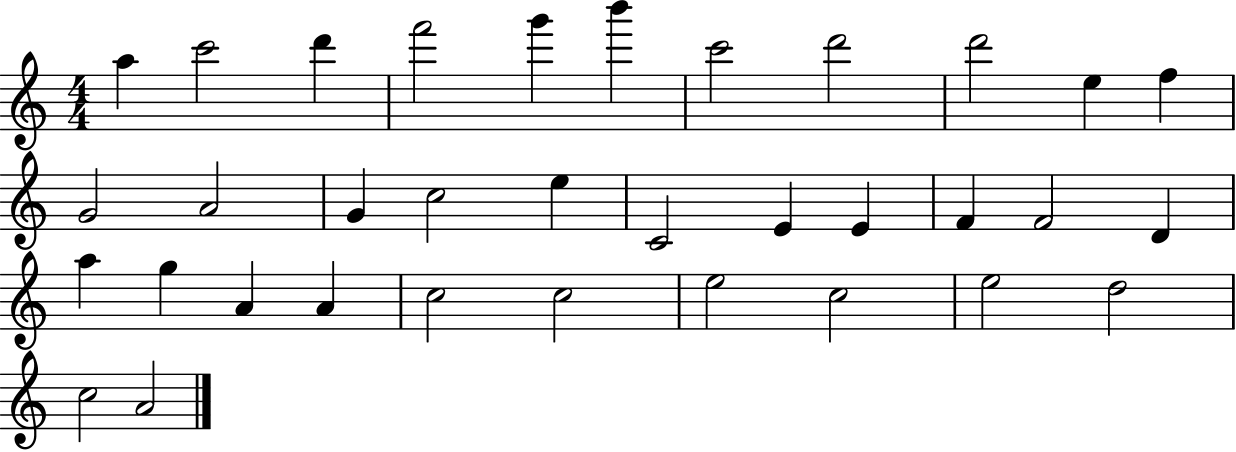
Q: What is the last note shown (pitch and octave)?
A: A4